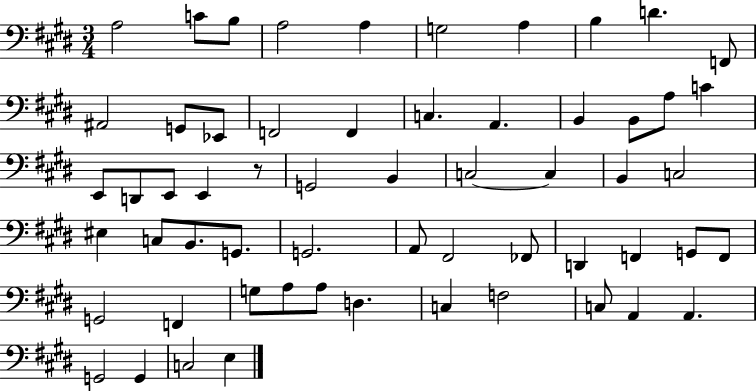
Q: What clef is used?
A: bass